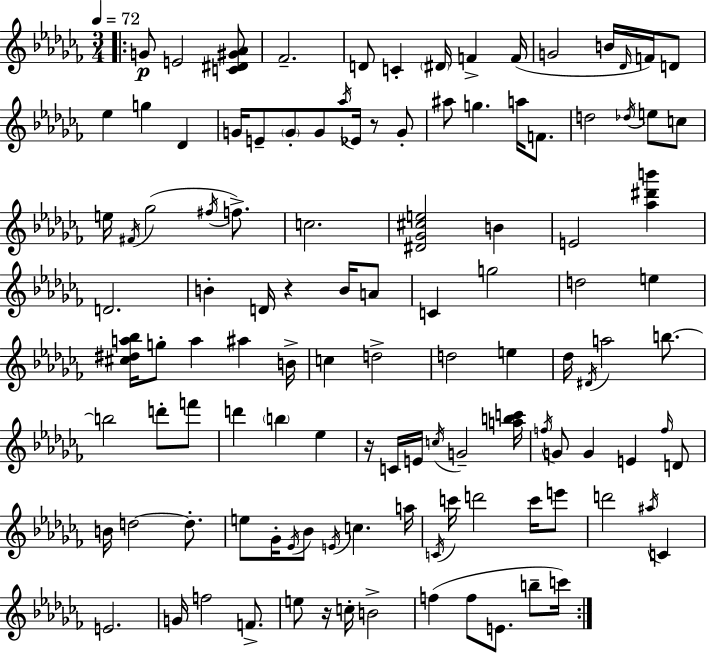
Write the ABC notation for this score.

X:1
T:
M:3/4
L:1/8
Q:1/4=72
K:Abm
|: !p!=G =E4 [=C^D^GA] | !tenuto!F6 | =D .=C2 ^D/2 !accent!=F2 (=F/2 | =G4 =B/2 {D/2} =F/2) =D |
e2 =g2 D2 | =G/2 !tenuto!=E .=G =G {/a/2} _E/2 z .=G | ^a =g3 =a/2 =F3/2 | =d4 {/_d/2} =e =c |
=e/2 {/^F/2} (g4 {/^f/2} !accent!=f3/2) | =c6 | [^DG^c=e]4 =B2 | =E4 [a^d'=b']2 |
=D6 | .=B2 =D/2 z2 =B/2 =A | =C2 =g4 | =d4 =e2 |
[^c^d=ab]/2 .=g =a2 ^a2 !accent!=B/2 | =c2 !accent!=d4 | =d4 =e2 | d/2 {/^D/2} =a4 =b3/2- |
=b4 .=d' =f' | =d'2 =b2 e2 | z/2 =C/2 =E/2 {/=c/2} !tenuto!=G4 [=a=b=c']/2 | {/=f/2} =G =G2 =E2 {=f/2} =D |
=B/2 =d4- .=d3/2 | =e .G/2 {/_E/2} B {/=E/2} =c3 =a/2 | {/=C/2} =c'/2 =d'4 =c'/2 =e' | =d'4 {/^a/2} =C2 |
=E6 | =G/2 =f4 !accent!=F3/2 | =e z/2 .=c/2 !accent!=B4 | (=f2 =f =E3/2 !tenuto!=b =c'/2) :|